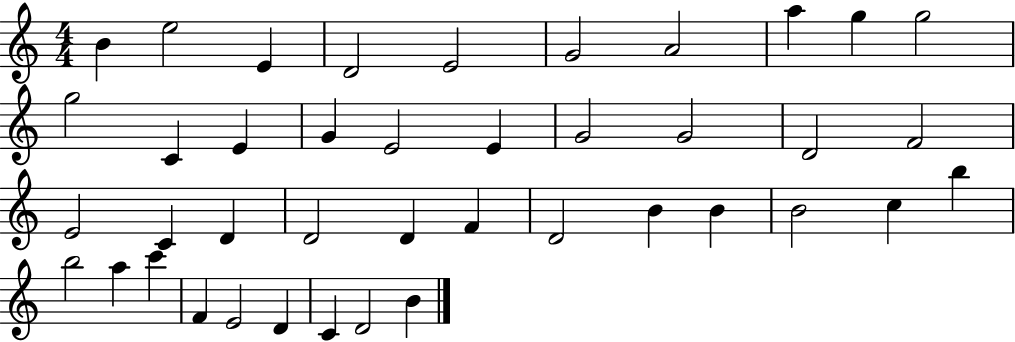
{
  \clef treble
  \numericTimeSignature
  \time 4/4
  \key c \major
  b'4 e''2 e'4 | d'2 e'2 | g'2 a'2 | a''4 g''4 g''2 | \break g''2 c'4 e'4 | g'4 e'2 e'4 | g'2 g'2 | d'2 f'2 | \break e'2 c'4 d'4 | d'2 d'4 f'4 | d'2 b'4 b'4 | b'2 c''4 b''4 | \break b''2 a''4 c'''4 | f'4 e'2 d'4 | c'4 d'2 b'4 | \bar "|."
}